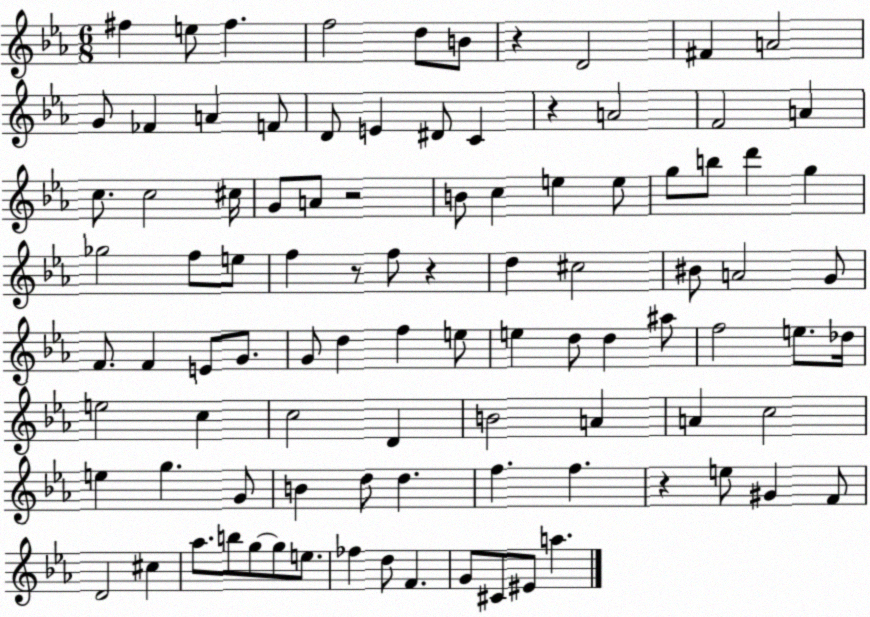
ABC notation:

X:1
T:
M:6/8
L:1/8
K:Eb
^f2 =e ^f3 | f4 d =B | z2 D4 | ^F2 =A4 |
G _F2 =A2 =F | D =E2 ^D C2 | z2 =A4 | F4 =A2 |
c3/2 c4 ^c/2 | G =A z4 | =B c2 =e2 =e | g =b d'2 g2 |
_g4 f =e | f2 z f z2 | d2 ^c4 | ^B =A4 G |
F3/2 F2 =E G3/2 | G d2 f2 =e | =e2 d d2 ^a | f4 =e3/2 _d/2 |
=e4 c2 | c4 D2 | =B4 =A2 | =A2 c4 |
=e2 g3 G | =B2 d d3 | f3 f3 | z2 =e ^G2 F |
D4 ^c2 | a3/2 =b g- g =e3/2 | _f2 d =F3 | G ^C ^E =a3 |]